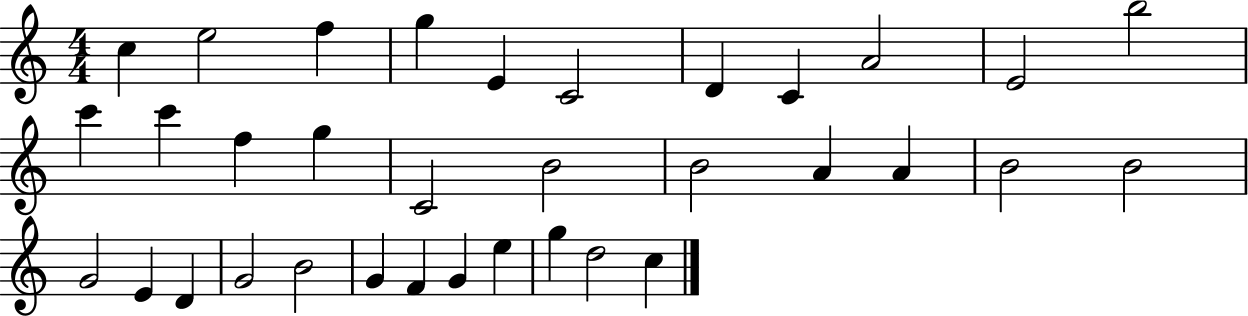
X:1
T:
M:4/4
L:1/8
K:C
c2 e4 f2 | g2 E2 C4 | D2 C2 A4 | E4 b4 |
c'2 c'2 f2 g2 | C4 B4 | B4 A2 A2 | B4 B4 |
G4 E2 D2 | G4 B4 | G2 F2 G2 e2 | g2 d4 c2 |]